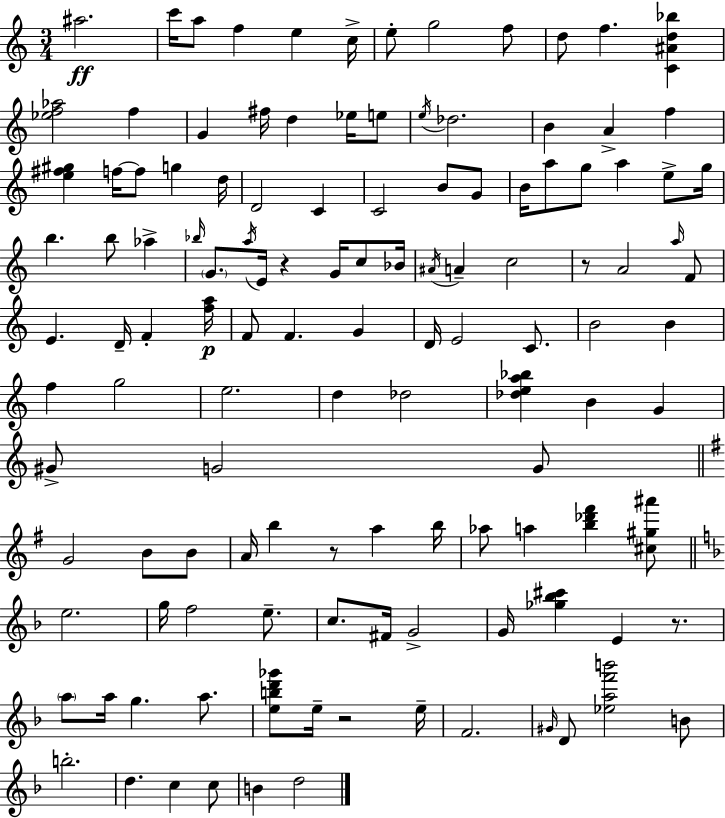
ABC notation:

X:1
T:
M:3/4
L:1/8
K:Am
!ff!^a6 | c'/2 a f2 e2 !accent!c/2 | .e g4 f | d f3 [C^Ad_b]2 |
[_ef_a]4 f2 | G2 ^f/2 d2 _e/2 =e | {/e/2} _d6 | B2 !accent!A2 f2 |
[e^f^g]2 =f/2- =f =g2 d/2 | D4 C2 | C4 B G | B/2 a g a2 !accent!e g/2 |
b3 b !accent!_a2 | {_b/2} G3/2 {/a/2} E/2 z2 G/2 c _B/2 | {/^A/2} !tenuto!=A2 c4 | z A4 {a/2} F |
E3 !tenuto!D/2 .F2 !p![fa]/2 | F F3 G2 | D/2 E4 C3/2 | B4 B2 |
f2 g4 | e6 | d2 _d4 | [_dea_b]2 =B2 G2 |
!accent!^G =G4 =G ||
K:G
G4 B B | A/2 b2 z a2 b/2 | _a =a2 [b_d'f']2 [^c^g^a'] ||
K:F
e6 | g/2 f4 !tenuto!e3/2 | c3/2 ^F/2 !accent!G4 | G/2 [_gb^c']2 E2 z3/2 |
a a/2 g3 a3/2 | [e=bd'_g'] !tenuto!e/2 z4 !tenuto!e/2 | F6 | {^G/2} D [_eaf'=b']4 =B |
.=b6 | d3 c2 c | =B2 d4 |]